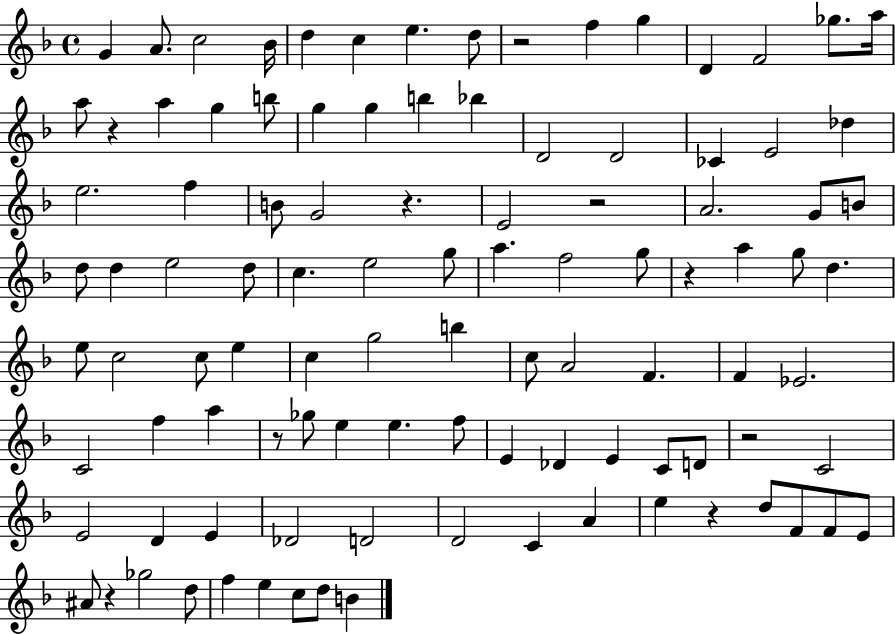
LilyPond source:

{
  \clef treble
  \time 4/4
  \defaultTimeSignature
  \key f \major
  g'4 a'8. c''2 bes'16 | d''4 c''4 e''4. d''8 | r2 f''4 g''4 | d'4 f'2 ges''8. a''16 | \break a''8 r4 a''4 g''4 b''8 | g''4 g''4 b''4 bes''4 | d'2 d'2 | ces'4 e'2 des''4 | \break e''2. f''4 | b'8 g'2 r4. | e'2 r2 | a'2. g'8 b'8 | \break d''8 d''4 e''2 d''8 | c''4. e''2 g''8 | a''4. f''2 g''8 | r4 a''4 g''8 d''4. | \break e''8 c''2 c''8 e''4 | c''4 g''2 b''4 | c''8 a'2 f'4. | f'4 ees'2. | \break c'2 f''4 a''4 | r8 ges''8 e''4 e''4. f''8 | e'4 des'4 e'4 c'8 d'8 | r2 c'2 | \break e'2 d'4 e'4 | des'2 d'2 | d'2 c'4 a'4 | e''4 r4 d''8 f'8 f'8 e'8 | \break ais'8 r4 ges''2 d''8 | f''4 e''4 c''8 d''8 b'4 | \bar "|."
}